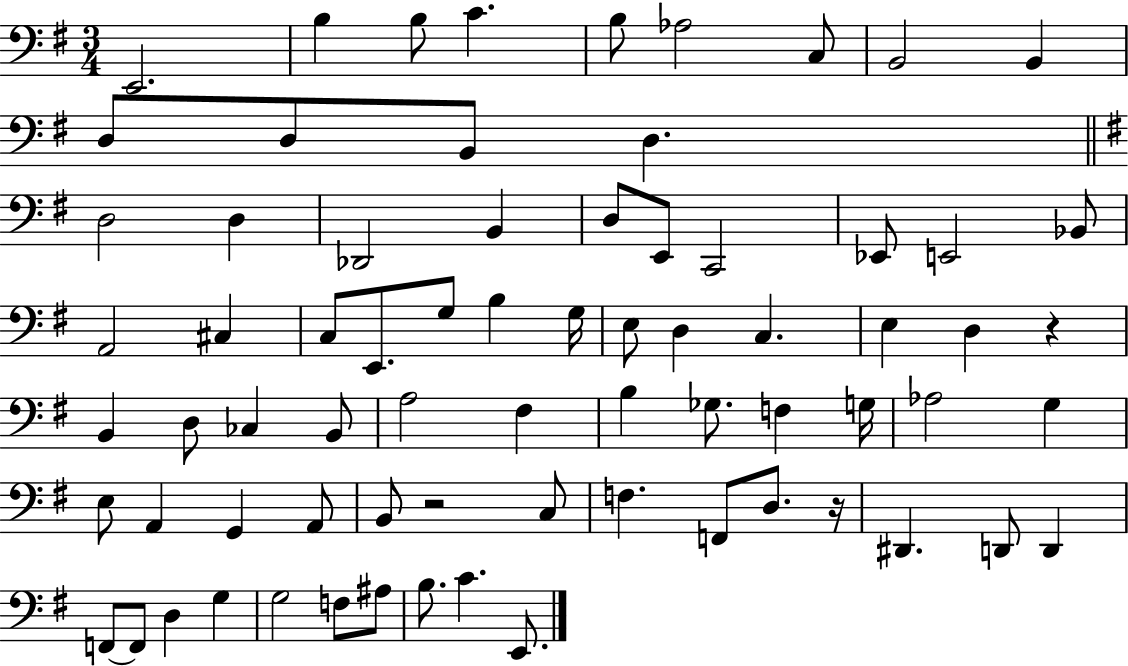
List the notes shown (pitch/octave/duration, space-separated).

E2/h. B3/q B3/e C4/q. B3/e Ab3/h C3/e B2/h B2/q D3/e D3/e B2/e D3/q. D3/h D3/q Db2/h B2/q D3/e E2/e C2/h Eb2/e E2/h Bb2/e A2/h C#3/q C3/e E2/e. G3/e B3/q G3/s E3/e D3/q C3/q. E3/q D3/q R/q B2/q D3/e Cb3/q B2/e A3/h F#3/q B3/q Gb3/e. F3/q G3/s Ab3/h G3/q E3/e A2/q G2/q A2/e B2/e R/h C3/e F3/q. F2/e D3/e. R/s D#2/q. D2/e D2/q F2/e F2/e D3/q G3/q G3/h F3/e A#3/e B3/e. C4/q. E2/e.